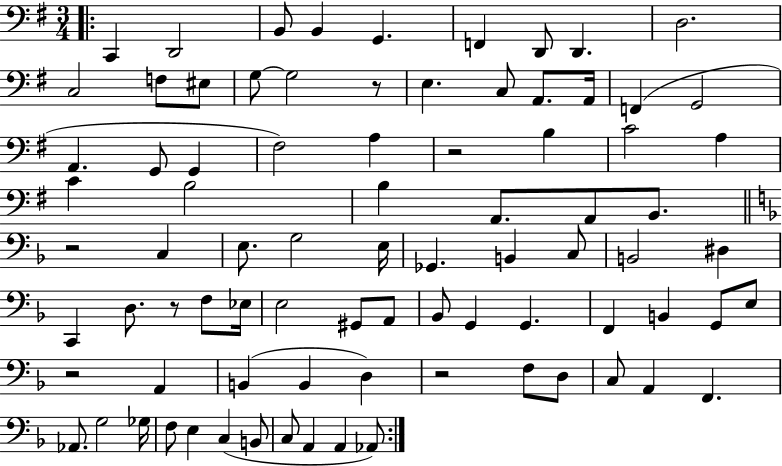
X:1
T:
M:3/4
L:1/8
K:G clef=bass
|: C,,2 D,,4 | B,, B,,2 G,,3 | =F,,2 D,, D,,3 | D,6 |
C,4 =F, ^E, | G,- G,4 z | E,3 C, A,,3/2 A,,/2 | (=F,,2 G,,4 |
A,,3 G,, G,,2 | F,4) A,2 | z4 B,2 | C4 A,2 |
C2 B,4 | B,2 A,,3/2 A,, B,,3/2 ||
K:F clef=bass
z4 C,2 | E,3/2 G,4 E,/2 | _G,,3 =B,,2 C, | =B,,4 ^D,2 |
C,,2 D,3/2 z F, _E,/2 | E,4 ^G,, A,, | B,, G,,2 G,,3 | F,,2 =B,,2 G,, E, |
z4 A,,2 | (=B,,2 =B,,2 D,2) | z4 F, D, | C, A,,2 F,,3 |
_A,,3/2 G,4 _G,/2 | F, E,2 (C,2 =B,, | C, A,,2 A,,2 _A,,) :|